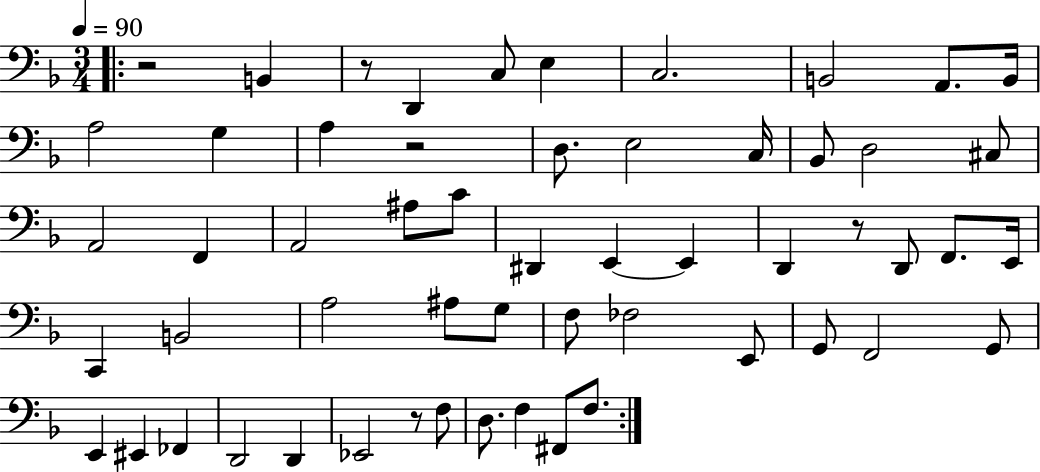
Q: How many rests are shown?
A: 5